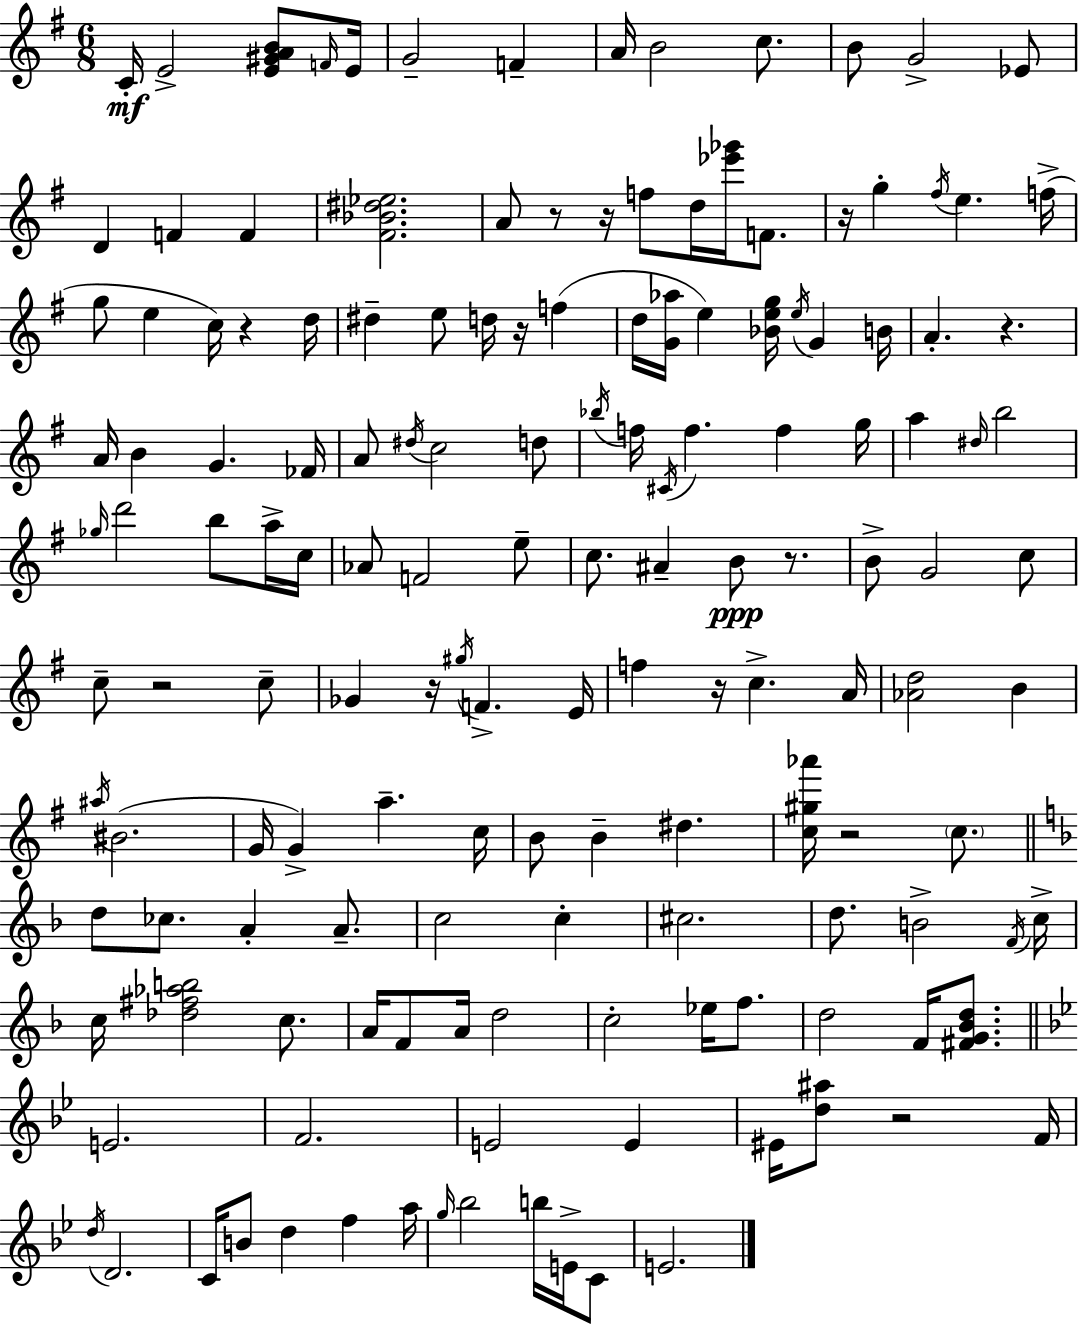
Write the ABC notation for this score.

X:1
T:
M:6/8
L:1/8
K:G
!mf!.C/2 !accent!E4 [E^GAB] {=F/2} E/2 | !tenuto!G4 !tenuto!=F2 | A/2 B4 c3/2 | B !accent!G4 _E |
D2 =F2 =F2 | [F_B^d_e]6 | A z z/2 =f d/2 [_e'_g']/2 =F3/2 | z/2 .g2 {/f/2} e3 (!accent!=f/2 |
g e2 c/2) z2 d/2 | !tenuto!^d2 e =d/2 z/2 (=f2 | d/2 [G_a]/2 e2) [_Beg]/2 {/e/2} G2 =B/2 | .A3 z3 |
A/2 B2 G3 _F/2 | A {/^d/2} c4 =d | {/_b/2} =f/2 {/^C/2} =f3 =f2 g/2 | a2 {^d/2} b4 |
{_g/2} d'4 b !accent!a/2 c/2 | _A =F4 !tenuto!e | c3/2 !tenuto!^A2 !ppp!B z3/2 | !accent!B G4 c |
!tenuto!c z4 !tenuto!c | _G2 z/2 {/^g/2} !accent!=F3 E/2 | =f2 z/2 !accent!c3 A/2 | [_Ad]4 B2 |
{/^a/2} (^B6 | G/2 !accent!G2) !tenuto!a3 c/2 | B !tenuto!B2 ^d3 | [c^g_a']/2 z4 c3/2 ||
K:F
d _c3/2 .A2 !tenuto!A3/2 | c4 .c2 | ^c6 | d3/2 !accent!=B4 {/F/2} !accent!c/2 |
c/2 [_d^f_a=b]4 c3/2 | A/2 F A/2 d4 | .c4 _e/2 f3/2 | d4 F/2 [^FGBd]3/2 ||
K:Gm
=E6 | F6 | =E4 =E2 | ^E/2 [d^a] z4 F/2 |
{/d/2} D6 | C/2 =B d2 f2 a/2 | {g/2} b4 =b/2 !accent!=E/2 C | =E6 |]